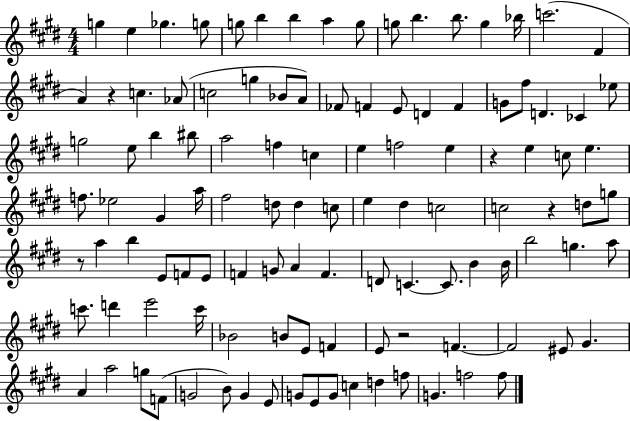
G5/q E5/q Gb5/q. G5/e G5/e B5/q B5/q A5/q G5/e G5/e B5/q. B5/e. G5/q Bb5/s C6/h. F#4/q A4/q R/q C5/q. Ab4/e C5/h G5/q Bb4/e A4/e Fb4/e F4/q E4/e D4/q F4/q G4/e F#5/e D4/q. Cb4/q Eb5/e G5/h E5/e B5/q B#5/e A5/h F5/q C5/q E5/q F5/h E5/q R/q E5/q C5/e E5/q. F5/e. Eb5/h G#4/q A5/s F#5/h D5/e D5/q C5/e E5/q D#5/q C5/h C5/h R/q D5/e G5/e R/e A5/q B5/q E4/e F4/e E4/e F4/q G4/e A4/q F4/q. D4/e C4/q. C4/e. B4/q B4/s B5/h G5/q. A5/e C6/e. D6/q E6/h C6/s Bb4/h B4/e E4/e F4/q E4/e R/h F4/q. F4/h E#4/e G#4/q. A4/q A5/h G5/e F4/e G4/h B4/e G4/q E4/e G4/e E4/e G4/e C5/q D5/q F5/e G4/q. F5/h F5/e